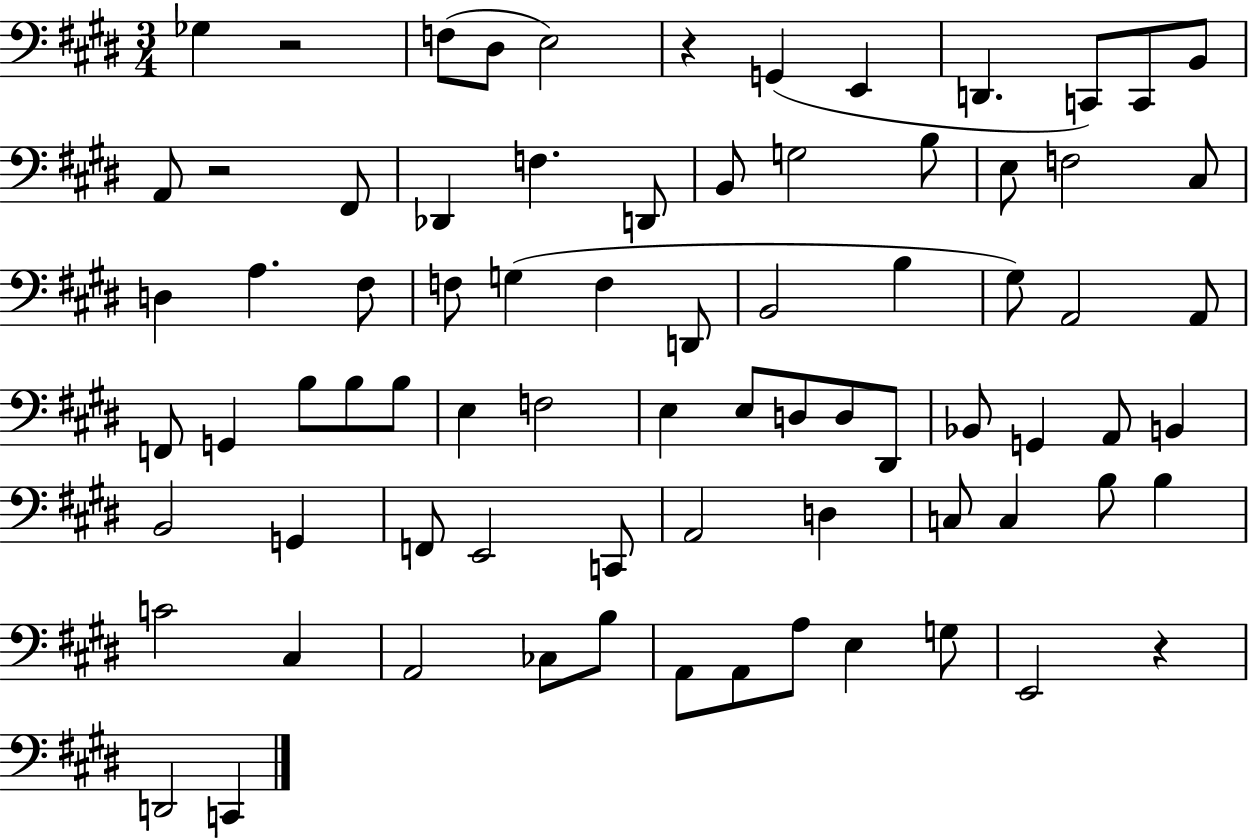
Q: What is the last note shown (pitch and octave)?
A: C2